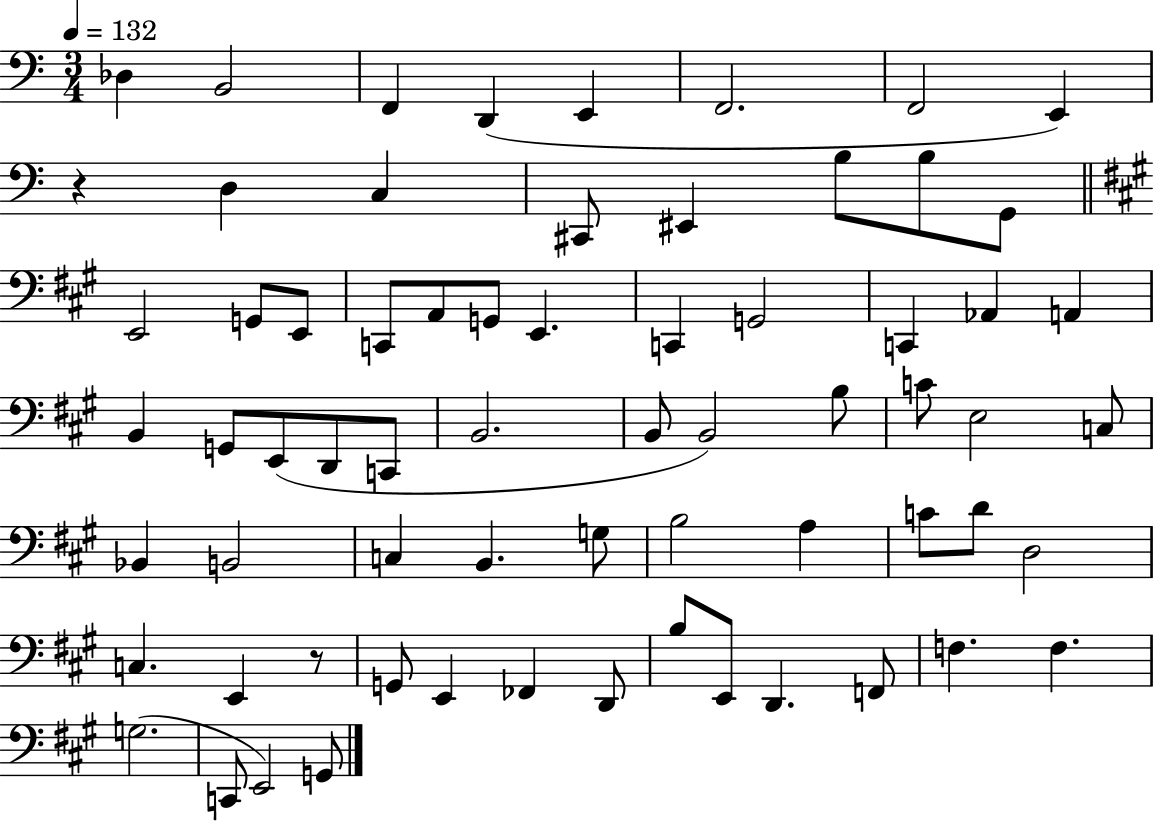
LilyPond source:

{
  \clef bass
  \numericTimeSignature
  \time 3/4
  \key c \major
  \tempo 4 = 132
  des4 b,2 | f,4 d,4( e,4 | f,2. | f,2 e,4) | \break r4 d4 c4 | cis,8 eis,4 b8 b8 g,8 | \bar "||" \break \key a \major e,2 g,8 e,8 | c,8 a,8 g,8 e,4. | c,4 g,2 | c,4 aes,4 a,4 | \break b,4 g,8 e,8( d,8 c,8 | b,2. | b,8 b,2) b8 | c'8 e2 c8 | \break bes,4 b,2 | c4 b,4. g8 | b2 a4 | c'8 d'8 d2 | \break c4. e,4 r8 | g,8 e,4 fes,4 d,8 | b8 e,8 d,4. f,8 | f4. f4. | \break g2.( | c,8 e,2) g,8 | \bar "|."
}